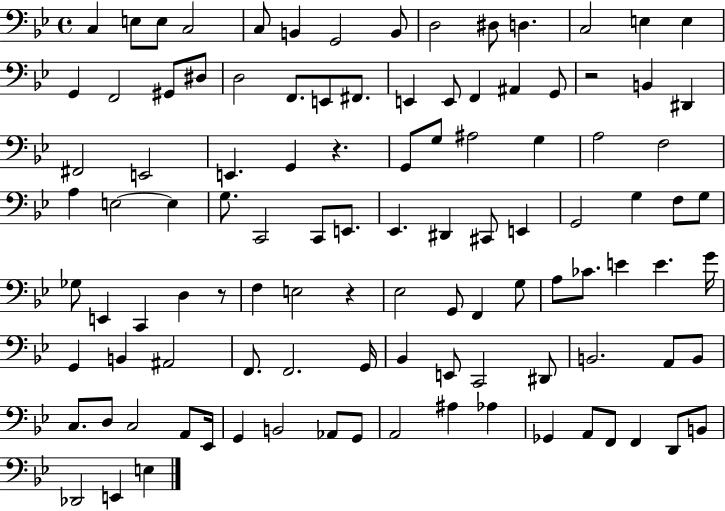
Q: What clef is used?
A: bass